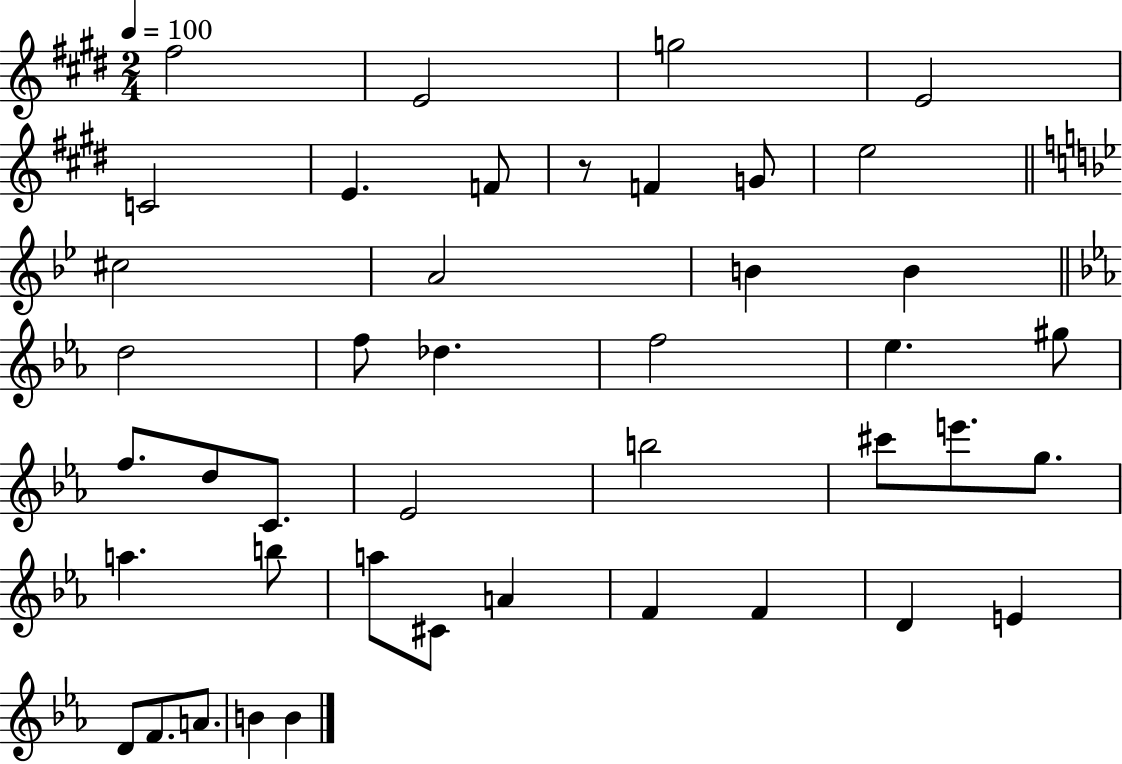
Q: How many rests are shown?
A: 1